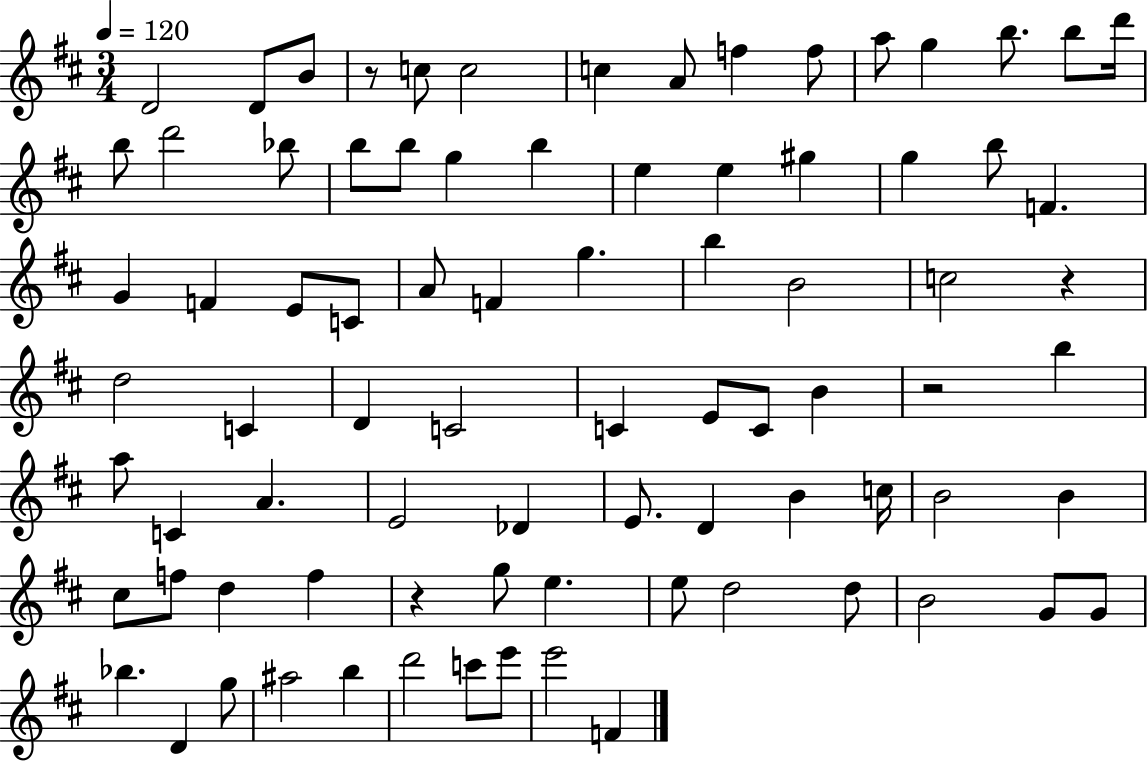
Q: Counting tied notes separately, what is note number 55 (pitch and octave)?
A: C5